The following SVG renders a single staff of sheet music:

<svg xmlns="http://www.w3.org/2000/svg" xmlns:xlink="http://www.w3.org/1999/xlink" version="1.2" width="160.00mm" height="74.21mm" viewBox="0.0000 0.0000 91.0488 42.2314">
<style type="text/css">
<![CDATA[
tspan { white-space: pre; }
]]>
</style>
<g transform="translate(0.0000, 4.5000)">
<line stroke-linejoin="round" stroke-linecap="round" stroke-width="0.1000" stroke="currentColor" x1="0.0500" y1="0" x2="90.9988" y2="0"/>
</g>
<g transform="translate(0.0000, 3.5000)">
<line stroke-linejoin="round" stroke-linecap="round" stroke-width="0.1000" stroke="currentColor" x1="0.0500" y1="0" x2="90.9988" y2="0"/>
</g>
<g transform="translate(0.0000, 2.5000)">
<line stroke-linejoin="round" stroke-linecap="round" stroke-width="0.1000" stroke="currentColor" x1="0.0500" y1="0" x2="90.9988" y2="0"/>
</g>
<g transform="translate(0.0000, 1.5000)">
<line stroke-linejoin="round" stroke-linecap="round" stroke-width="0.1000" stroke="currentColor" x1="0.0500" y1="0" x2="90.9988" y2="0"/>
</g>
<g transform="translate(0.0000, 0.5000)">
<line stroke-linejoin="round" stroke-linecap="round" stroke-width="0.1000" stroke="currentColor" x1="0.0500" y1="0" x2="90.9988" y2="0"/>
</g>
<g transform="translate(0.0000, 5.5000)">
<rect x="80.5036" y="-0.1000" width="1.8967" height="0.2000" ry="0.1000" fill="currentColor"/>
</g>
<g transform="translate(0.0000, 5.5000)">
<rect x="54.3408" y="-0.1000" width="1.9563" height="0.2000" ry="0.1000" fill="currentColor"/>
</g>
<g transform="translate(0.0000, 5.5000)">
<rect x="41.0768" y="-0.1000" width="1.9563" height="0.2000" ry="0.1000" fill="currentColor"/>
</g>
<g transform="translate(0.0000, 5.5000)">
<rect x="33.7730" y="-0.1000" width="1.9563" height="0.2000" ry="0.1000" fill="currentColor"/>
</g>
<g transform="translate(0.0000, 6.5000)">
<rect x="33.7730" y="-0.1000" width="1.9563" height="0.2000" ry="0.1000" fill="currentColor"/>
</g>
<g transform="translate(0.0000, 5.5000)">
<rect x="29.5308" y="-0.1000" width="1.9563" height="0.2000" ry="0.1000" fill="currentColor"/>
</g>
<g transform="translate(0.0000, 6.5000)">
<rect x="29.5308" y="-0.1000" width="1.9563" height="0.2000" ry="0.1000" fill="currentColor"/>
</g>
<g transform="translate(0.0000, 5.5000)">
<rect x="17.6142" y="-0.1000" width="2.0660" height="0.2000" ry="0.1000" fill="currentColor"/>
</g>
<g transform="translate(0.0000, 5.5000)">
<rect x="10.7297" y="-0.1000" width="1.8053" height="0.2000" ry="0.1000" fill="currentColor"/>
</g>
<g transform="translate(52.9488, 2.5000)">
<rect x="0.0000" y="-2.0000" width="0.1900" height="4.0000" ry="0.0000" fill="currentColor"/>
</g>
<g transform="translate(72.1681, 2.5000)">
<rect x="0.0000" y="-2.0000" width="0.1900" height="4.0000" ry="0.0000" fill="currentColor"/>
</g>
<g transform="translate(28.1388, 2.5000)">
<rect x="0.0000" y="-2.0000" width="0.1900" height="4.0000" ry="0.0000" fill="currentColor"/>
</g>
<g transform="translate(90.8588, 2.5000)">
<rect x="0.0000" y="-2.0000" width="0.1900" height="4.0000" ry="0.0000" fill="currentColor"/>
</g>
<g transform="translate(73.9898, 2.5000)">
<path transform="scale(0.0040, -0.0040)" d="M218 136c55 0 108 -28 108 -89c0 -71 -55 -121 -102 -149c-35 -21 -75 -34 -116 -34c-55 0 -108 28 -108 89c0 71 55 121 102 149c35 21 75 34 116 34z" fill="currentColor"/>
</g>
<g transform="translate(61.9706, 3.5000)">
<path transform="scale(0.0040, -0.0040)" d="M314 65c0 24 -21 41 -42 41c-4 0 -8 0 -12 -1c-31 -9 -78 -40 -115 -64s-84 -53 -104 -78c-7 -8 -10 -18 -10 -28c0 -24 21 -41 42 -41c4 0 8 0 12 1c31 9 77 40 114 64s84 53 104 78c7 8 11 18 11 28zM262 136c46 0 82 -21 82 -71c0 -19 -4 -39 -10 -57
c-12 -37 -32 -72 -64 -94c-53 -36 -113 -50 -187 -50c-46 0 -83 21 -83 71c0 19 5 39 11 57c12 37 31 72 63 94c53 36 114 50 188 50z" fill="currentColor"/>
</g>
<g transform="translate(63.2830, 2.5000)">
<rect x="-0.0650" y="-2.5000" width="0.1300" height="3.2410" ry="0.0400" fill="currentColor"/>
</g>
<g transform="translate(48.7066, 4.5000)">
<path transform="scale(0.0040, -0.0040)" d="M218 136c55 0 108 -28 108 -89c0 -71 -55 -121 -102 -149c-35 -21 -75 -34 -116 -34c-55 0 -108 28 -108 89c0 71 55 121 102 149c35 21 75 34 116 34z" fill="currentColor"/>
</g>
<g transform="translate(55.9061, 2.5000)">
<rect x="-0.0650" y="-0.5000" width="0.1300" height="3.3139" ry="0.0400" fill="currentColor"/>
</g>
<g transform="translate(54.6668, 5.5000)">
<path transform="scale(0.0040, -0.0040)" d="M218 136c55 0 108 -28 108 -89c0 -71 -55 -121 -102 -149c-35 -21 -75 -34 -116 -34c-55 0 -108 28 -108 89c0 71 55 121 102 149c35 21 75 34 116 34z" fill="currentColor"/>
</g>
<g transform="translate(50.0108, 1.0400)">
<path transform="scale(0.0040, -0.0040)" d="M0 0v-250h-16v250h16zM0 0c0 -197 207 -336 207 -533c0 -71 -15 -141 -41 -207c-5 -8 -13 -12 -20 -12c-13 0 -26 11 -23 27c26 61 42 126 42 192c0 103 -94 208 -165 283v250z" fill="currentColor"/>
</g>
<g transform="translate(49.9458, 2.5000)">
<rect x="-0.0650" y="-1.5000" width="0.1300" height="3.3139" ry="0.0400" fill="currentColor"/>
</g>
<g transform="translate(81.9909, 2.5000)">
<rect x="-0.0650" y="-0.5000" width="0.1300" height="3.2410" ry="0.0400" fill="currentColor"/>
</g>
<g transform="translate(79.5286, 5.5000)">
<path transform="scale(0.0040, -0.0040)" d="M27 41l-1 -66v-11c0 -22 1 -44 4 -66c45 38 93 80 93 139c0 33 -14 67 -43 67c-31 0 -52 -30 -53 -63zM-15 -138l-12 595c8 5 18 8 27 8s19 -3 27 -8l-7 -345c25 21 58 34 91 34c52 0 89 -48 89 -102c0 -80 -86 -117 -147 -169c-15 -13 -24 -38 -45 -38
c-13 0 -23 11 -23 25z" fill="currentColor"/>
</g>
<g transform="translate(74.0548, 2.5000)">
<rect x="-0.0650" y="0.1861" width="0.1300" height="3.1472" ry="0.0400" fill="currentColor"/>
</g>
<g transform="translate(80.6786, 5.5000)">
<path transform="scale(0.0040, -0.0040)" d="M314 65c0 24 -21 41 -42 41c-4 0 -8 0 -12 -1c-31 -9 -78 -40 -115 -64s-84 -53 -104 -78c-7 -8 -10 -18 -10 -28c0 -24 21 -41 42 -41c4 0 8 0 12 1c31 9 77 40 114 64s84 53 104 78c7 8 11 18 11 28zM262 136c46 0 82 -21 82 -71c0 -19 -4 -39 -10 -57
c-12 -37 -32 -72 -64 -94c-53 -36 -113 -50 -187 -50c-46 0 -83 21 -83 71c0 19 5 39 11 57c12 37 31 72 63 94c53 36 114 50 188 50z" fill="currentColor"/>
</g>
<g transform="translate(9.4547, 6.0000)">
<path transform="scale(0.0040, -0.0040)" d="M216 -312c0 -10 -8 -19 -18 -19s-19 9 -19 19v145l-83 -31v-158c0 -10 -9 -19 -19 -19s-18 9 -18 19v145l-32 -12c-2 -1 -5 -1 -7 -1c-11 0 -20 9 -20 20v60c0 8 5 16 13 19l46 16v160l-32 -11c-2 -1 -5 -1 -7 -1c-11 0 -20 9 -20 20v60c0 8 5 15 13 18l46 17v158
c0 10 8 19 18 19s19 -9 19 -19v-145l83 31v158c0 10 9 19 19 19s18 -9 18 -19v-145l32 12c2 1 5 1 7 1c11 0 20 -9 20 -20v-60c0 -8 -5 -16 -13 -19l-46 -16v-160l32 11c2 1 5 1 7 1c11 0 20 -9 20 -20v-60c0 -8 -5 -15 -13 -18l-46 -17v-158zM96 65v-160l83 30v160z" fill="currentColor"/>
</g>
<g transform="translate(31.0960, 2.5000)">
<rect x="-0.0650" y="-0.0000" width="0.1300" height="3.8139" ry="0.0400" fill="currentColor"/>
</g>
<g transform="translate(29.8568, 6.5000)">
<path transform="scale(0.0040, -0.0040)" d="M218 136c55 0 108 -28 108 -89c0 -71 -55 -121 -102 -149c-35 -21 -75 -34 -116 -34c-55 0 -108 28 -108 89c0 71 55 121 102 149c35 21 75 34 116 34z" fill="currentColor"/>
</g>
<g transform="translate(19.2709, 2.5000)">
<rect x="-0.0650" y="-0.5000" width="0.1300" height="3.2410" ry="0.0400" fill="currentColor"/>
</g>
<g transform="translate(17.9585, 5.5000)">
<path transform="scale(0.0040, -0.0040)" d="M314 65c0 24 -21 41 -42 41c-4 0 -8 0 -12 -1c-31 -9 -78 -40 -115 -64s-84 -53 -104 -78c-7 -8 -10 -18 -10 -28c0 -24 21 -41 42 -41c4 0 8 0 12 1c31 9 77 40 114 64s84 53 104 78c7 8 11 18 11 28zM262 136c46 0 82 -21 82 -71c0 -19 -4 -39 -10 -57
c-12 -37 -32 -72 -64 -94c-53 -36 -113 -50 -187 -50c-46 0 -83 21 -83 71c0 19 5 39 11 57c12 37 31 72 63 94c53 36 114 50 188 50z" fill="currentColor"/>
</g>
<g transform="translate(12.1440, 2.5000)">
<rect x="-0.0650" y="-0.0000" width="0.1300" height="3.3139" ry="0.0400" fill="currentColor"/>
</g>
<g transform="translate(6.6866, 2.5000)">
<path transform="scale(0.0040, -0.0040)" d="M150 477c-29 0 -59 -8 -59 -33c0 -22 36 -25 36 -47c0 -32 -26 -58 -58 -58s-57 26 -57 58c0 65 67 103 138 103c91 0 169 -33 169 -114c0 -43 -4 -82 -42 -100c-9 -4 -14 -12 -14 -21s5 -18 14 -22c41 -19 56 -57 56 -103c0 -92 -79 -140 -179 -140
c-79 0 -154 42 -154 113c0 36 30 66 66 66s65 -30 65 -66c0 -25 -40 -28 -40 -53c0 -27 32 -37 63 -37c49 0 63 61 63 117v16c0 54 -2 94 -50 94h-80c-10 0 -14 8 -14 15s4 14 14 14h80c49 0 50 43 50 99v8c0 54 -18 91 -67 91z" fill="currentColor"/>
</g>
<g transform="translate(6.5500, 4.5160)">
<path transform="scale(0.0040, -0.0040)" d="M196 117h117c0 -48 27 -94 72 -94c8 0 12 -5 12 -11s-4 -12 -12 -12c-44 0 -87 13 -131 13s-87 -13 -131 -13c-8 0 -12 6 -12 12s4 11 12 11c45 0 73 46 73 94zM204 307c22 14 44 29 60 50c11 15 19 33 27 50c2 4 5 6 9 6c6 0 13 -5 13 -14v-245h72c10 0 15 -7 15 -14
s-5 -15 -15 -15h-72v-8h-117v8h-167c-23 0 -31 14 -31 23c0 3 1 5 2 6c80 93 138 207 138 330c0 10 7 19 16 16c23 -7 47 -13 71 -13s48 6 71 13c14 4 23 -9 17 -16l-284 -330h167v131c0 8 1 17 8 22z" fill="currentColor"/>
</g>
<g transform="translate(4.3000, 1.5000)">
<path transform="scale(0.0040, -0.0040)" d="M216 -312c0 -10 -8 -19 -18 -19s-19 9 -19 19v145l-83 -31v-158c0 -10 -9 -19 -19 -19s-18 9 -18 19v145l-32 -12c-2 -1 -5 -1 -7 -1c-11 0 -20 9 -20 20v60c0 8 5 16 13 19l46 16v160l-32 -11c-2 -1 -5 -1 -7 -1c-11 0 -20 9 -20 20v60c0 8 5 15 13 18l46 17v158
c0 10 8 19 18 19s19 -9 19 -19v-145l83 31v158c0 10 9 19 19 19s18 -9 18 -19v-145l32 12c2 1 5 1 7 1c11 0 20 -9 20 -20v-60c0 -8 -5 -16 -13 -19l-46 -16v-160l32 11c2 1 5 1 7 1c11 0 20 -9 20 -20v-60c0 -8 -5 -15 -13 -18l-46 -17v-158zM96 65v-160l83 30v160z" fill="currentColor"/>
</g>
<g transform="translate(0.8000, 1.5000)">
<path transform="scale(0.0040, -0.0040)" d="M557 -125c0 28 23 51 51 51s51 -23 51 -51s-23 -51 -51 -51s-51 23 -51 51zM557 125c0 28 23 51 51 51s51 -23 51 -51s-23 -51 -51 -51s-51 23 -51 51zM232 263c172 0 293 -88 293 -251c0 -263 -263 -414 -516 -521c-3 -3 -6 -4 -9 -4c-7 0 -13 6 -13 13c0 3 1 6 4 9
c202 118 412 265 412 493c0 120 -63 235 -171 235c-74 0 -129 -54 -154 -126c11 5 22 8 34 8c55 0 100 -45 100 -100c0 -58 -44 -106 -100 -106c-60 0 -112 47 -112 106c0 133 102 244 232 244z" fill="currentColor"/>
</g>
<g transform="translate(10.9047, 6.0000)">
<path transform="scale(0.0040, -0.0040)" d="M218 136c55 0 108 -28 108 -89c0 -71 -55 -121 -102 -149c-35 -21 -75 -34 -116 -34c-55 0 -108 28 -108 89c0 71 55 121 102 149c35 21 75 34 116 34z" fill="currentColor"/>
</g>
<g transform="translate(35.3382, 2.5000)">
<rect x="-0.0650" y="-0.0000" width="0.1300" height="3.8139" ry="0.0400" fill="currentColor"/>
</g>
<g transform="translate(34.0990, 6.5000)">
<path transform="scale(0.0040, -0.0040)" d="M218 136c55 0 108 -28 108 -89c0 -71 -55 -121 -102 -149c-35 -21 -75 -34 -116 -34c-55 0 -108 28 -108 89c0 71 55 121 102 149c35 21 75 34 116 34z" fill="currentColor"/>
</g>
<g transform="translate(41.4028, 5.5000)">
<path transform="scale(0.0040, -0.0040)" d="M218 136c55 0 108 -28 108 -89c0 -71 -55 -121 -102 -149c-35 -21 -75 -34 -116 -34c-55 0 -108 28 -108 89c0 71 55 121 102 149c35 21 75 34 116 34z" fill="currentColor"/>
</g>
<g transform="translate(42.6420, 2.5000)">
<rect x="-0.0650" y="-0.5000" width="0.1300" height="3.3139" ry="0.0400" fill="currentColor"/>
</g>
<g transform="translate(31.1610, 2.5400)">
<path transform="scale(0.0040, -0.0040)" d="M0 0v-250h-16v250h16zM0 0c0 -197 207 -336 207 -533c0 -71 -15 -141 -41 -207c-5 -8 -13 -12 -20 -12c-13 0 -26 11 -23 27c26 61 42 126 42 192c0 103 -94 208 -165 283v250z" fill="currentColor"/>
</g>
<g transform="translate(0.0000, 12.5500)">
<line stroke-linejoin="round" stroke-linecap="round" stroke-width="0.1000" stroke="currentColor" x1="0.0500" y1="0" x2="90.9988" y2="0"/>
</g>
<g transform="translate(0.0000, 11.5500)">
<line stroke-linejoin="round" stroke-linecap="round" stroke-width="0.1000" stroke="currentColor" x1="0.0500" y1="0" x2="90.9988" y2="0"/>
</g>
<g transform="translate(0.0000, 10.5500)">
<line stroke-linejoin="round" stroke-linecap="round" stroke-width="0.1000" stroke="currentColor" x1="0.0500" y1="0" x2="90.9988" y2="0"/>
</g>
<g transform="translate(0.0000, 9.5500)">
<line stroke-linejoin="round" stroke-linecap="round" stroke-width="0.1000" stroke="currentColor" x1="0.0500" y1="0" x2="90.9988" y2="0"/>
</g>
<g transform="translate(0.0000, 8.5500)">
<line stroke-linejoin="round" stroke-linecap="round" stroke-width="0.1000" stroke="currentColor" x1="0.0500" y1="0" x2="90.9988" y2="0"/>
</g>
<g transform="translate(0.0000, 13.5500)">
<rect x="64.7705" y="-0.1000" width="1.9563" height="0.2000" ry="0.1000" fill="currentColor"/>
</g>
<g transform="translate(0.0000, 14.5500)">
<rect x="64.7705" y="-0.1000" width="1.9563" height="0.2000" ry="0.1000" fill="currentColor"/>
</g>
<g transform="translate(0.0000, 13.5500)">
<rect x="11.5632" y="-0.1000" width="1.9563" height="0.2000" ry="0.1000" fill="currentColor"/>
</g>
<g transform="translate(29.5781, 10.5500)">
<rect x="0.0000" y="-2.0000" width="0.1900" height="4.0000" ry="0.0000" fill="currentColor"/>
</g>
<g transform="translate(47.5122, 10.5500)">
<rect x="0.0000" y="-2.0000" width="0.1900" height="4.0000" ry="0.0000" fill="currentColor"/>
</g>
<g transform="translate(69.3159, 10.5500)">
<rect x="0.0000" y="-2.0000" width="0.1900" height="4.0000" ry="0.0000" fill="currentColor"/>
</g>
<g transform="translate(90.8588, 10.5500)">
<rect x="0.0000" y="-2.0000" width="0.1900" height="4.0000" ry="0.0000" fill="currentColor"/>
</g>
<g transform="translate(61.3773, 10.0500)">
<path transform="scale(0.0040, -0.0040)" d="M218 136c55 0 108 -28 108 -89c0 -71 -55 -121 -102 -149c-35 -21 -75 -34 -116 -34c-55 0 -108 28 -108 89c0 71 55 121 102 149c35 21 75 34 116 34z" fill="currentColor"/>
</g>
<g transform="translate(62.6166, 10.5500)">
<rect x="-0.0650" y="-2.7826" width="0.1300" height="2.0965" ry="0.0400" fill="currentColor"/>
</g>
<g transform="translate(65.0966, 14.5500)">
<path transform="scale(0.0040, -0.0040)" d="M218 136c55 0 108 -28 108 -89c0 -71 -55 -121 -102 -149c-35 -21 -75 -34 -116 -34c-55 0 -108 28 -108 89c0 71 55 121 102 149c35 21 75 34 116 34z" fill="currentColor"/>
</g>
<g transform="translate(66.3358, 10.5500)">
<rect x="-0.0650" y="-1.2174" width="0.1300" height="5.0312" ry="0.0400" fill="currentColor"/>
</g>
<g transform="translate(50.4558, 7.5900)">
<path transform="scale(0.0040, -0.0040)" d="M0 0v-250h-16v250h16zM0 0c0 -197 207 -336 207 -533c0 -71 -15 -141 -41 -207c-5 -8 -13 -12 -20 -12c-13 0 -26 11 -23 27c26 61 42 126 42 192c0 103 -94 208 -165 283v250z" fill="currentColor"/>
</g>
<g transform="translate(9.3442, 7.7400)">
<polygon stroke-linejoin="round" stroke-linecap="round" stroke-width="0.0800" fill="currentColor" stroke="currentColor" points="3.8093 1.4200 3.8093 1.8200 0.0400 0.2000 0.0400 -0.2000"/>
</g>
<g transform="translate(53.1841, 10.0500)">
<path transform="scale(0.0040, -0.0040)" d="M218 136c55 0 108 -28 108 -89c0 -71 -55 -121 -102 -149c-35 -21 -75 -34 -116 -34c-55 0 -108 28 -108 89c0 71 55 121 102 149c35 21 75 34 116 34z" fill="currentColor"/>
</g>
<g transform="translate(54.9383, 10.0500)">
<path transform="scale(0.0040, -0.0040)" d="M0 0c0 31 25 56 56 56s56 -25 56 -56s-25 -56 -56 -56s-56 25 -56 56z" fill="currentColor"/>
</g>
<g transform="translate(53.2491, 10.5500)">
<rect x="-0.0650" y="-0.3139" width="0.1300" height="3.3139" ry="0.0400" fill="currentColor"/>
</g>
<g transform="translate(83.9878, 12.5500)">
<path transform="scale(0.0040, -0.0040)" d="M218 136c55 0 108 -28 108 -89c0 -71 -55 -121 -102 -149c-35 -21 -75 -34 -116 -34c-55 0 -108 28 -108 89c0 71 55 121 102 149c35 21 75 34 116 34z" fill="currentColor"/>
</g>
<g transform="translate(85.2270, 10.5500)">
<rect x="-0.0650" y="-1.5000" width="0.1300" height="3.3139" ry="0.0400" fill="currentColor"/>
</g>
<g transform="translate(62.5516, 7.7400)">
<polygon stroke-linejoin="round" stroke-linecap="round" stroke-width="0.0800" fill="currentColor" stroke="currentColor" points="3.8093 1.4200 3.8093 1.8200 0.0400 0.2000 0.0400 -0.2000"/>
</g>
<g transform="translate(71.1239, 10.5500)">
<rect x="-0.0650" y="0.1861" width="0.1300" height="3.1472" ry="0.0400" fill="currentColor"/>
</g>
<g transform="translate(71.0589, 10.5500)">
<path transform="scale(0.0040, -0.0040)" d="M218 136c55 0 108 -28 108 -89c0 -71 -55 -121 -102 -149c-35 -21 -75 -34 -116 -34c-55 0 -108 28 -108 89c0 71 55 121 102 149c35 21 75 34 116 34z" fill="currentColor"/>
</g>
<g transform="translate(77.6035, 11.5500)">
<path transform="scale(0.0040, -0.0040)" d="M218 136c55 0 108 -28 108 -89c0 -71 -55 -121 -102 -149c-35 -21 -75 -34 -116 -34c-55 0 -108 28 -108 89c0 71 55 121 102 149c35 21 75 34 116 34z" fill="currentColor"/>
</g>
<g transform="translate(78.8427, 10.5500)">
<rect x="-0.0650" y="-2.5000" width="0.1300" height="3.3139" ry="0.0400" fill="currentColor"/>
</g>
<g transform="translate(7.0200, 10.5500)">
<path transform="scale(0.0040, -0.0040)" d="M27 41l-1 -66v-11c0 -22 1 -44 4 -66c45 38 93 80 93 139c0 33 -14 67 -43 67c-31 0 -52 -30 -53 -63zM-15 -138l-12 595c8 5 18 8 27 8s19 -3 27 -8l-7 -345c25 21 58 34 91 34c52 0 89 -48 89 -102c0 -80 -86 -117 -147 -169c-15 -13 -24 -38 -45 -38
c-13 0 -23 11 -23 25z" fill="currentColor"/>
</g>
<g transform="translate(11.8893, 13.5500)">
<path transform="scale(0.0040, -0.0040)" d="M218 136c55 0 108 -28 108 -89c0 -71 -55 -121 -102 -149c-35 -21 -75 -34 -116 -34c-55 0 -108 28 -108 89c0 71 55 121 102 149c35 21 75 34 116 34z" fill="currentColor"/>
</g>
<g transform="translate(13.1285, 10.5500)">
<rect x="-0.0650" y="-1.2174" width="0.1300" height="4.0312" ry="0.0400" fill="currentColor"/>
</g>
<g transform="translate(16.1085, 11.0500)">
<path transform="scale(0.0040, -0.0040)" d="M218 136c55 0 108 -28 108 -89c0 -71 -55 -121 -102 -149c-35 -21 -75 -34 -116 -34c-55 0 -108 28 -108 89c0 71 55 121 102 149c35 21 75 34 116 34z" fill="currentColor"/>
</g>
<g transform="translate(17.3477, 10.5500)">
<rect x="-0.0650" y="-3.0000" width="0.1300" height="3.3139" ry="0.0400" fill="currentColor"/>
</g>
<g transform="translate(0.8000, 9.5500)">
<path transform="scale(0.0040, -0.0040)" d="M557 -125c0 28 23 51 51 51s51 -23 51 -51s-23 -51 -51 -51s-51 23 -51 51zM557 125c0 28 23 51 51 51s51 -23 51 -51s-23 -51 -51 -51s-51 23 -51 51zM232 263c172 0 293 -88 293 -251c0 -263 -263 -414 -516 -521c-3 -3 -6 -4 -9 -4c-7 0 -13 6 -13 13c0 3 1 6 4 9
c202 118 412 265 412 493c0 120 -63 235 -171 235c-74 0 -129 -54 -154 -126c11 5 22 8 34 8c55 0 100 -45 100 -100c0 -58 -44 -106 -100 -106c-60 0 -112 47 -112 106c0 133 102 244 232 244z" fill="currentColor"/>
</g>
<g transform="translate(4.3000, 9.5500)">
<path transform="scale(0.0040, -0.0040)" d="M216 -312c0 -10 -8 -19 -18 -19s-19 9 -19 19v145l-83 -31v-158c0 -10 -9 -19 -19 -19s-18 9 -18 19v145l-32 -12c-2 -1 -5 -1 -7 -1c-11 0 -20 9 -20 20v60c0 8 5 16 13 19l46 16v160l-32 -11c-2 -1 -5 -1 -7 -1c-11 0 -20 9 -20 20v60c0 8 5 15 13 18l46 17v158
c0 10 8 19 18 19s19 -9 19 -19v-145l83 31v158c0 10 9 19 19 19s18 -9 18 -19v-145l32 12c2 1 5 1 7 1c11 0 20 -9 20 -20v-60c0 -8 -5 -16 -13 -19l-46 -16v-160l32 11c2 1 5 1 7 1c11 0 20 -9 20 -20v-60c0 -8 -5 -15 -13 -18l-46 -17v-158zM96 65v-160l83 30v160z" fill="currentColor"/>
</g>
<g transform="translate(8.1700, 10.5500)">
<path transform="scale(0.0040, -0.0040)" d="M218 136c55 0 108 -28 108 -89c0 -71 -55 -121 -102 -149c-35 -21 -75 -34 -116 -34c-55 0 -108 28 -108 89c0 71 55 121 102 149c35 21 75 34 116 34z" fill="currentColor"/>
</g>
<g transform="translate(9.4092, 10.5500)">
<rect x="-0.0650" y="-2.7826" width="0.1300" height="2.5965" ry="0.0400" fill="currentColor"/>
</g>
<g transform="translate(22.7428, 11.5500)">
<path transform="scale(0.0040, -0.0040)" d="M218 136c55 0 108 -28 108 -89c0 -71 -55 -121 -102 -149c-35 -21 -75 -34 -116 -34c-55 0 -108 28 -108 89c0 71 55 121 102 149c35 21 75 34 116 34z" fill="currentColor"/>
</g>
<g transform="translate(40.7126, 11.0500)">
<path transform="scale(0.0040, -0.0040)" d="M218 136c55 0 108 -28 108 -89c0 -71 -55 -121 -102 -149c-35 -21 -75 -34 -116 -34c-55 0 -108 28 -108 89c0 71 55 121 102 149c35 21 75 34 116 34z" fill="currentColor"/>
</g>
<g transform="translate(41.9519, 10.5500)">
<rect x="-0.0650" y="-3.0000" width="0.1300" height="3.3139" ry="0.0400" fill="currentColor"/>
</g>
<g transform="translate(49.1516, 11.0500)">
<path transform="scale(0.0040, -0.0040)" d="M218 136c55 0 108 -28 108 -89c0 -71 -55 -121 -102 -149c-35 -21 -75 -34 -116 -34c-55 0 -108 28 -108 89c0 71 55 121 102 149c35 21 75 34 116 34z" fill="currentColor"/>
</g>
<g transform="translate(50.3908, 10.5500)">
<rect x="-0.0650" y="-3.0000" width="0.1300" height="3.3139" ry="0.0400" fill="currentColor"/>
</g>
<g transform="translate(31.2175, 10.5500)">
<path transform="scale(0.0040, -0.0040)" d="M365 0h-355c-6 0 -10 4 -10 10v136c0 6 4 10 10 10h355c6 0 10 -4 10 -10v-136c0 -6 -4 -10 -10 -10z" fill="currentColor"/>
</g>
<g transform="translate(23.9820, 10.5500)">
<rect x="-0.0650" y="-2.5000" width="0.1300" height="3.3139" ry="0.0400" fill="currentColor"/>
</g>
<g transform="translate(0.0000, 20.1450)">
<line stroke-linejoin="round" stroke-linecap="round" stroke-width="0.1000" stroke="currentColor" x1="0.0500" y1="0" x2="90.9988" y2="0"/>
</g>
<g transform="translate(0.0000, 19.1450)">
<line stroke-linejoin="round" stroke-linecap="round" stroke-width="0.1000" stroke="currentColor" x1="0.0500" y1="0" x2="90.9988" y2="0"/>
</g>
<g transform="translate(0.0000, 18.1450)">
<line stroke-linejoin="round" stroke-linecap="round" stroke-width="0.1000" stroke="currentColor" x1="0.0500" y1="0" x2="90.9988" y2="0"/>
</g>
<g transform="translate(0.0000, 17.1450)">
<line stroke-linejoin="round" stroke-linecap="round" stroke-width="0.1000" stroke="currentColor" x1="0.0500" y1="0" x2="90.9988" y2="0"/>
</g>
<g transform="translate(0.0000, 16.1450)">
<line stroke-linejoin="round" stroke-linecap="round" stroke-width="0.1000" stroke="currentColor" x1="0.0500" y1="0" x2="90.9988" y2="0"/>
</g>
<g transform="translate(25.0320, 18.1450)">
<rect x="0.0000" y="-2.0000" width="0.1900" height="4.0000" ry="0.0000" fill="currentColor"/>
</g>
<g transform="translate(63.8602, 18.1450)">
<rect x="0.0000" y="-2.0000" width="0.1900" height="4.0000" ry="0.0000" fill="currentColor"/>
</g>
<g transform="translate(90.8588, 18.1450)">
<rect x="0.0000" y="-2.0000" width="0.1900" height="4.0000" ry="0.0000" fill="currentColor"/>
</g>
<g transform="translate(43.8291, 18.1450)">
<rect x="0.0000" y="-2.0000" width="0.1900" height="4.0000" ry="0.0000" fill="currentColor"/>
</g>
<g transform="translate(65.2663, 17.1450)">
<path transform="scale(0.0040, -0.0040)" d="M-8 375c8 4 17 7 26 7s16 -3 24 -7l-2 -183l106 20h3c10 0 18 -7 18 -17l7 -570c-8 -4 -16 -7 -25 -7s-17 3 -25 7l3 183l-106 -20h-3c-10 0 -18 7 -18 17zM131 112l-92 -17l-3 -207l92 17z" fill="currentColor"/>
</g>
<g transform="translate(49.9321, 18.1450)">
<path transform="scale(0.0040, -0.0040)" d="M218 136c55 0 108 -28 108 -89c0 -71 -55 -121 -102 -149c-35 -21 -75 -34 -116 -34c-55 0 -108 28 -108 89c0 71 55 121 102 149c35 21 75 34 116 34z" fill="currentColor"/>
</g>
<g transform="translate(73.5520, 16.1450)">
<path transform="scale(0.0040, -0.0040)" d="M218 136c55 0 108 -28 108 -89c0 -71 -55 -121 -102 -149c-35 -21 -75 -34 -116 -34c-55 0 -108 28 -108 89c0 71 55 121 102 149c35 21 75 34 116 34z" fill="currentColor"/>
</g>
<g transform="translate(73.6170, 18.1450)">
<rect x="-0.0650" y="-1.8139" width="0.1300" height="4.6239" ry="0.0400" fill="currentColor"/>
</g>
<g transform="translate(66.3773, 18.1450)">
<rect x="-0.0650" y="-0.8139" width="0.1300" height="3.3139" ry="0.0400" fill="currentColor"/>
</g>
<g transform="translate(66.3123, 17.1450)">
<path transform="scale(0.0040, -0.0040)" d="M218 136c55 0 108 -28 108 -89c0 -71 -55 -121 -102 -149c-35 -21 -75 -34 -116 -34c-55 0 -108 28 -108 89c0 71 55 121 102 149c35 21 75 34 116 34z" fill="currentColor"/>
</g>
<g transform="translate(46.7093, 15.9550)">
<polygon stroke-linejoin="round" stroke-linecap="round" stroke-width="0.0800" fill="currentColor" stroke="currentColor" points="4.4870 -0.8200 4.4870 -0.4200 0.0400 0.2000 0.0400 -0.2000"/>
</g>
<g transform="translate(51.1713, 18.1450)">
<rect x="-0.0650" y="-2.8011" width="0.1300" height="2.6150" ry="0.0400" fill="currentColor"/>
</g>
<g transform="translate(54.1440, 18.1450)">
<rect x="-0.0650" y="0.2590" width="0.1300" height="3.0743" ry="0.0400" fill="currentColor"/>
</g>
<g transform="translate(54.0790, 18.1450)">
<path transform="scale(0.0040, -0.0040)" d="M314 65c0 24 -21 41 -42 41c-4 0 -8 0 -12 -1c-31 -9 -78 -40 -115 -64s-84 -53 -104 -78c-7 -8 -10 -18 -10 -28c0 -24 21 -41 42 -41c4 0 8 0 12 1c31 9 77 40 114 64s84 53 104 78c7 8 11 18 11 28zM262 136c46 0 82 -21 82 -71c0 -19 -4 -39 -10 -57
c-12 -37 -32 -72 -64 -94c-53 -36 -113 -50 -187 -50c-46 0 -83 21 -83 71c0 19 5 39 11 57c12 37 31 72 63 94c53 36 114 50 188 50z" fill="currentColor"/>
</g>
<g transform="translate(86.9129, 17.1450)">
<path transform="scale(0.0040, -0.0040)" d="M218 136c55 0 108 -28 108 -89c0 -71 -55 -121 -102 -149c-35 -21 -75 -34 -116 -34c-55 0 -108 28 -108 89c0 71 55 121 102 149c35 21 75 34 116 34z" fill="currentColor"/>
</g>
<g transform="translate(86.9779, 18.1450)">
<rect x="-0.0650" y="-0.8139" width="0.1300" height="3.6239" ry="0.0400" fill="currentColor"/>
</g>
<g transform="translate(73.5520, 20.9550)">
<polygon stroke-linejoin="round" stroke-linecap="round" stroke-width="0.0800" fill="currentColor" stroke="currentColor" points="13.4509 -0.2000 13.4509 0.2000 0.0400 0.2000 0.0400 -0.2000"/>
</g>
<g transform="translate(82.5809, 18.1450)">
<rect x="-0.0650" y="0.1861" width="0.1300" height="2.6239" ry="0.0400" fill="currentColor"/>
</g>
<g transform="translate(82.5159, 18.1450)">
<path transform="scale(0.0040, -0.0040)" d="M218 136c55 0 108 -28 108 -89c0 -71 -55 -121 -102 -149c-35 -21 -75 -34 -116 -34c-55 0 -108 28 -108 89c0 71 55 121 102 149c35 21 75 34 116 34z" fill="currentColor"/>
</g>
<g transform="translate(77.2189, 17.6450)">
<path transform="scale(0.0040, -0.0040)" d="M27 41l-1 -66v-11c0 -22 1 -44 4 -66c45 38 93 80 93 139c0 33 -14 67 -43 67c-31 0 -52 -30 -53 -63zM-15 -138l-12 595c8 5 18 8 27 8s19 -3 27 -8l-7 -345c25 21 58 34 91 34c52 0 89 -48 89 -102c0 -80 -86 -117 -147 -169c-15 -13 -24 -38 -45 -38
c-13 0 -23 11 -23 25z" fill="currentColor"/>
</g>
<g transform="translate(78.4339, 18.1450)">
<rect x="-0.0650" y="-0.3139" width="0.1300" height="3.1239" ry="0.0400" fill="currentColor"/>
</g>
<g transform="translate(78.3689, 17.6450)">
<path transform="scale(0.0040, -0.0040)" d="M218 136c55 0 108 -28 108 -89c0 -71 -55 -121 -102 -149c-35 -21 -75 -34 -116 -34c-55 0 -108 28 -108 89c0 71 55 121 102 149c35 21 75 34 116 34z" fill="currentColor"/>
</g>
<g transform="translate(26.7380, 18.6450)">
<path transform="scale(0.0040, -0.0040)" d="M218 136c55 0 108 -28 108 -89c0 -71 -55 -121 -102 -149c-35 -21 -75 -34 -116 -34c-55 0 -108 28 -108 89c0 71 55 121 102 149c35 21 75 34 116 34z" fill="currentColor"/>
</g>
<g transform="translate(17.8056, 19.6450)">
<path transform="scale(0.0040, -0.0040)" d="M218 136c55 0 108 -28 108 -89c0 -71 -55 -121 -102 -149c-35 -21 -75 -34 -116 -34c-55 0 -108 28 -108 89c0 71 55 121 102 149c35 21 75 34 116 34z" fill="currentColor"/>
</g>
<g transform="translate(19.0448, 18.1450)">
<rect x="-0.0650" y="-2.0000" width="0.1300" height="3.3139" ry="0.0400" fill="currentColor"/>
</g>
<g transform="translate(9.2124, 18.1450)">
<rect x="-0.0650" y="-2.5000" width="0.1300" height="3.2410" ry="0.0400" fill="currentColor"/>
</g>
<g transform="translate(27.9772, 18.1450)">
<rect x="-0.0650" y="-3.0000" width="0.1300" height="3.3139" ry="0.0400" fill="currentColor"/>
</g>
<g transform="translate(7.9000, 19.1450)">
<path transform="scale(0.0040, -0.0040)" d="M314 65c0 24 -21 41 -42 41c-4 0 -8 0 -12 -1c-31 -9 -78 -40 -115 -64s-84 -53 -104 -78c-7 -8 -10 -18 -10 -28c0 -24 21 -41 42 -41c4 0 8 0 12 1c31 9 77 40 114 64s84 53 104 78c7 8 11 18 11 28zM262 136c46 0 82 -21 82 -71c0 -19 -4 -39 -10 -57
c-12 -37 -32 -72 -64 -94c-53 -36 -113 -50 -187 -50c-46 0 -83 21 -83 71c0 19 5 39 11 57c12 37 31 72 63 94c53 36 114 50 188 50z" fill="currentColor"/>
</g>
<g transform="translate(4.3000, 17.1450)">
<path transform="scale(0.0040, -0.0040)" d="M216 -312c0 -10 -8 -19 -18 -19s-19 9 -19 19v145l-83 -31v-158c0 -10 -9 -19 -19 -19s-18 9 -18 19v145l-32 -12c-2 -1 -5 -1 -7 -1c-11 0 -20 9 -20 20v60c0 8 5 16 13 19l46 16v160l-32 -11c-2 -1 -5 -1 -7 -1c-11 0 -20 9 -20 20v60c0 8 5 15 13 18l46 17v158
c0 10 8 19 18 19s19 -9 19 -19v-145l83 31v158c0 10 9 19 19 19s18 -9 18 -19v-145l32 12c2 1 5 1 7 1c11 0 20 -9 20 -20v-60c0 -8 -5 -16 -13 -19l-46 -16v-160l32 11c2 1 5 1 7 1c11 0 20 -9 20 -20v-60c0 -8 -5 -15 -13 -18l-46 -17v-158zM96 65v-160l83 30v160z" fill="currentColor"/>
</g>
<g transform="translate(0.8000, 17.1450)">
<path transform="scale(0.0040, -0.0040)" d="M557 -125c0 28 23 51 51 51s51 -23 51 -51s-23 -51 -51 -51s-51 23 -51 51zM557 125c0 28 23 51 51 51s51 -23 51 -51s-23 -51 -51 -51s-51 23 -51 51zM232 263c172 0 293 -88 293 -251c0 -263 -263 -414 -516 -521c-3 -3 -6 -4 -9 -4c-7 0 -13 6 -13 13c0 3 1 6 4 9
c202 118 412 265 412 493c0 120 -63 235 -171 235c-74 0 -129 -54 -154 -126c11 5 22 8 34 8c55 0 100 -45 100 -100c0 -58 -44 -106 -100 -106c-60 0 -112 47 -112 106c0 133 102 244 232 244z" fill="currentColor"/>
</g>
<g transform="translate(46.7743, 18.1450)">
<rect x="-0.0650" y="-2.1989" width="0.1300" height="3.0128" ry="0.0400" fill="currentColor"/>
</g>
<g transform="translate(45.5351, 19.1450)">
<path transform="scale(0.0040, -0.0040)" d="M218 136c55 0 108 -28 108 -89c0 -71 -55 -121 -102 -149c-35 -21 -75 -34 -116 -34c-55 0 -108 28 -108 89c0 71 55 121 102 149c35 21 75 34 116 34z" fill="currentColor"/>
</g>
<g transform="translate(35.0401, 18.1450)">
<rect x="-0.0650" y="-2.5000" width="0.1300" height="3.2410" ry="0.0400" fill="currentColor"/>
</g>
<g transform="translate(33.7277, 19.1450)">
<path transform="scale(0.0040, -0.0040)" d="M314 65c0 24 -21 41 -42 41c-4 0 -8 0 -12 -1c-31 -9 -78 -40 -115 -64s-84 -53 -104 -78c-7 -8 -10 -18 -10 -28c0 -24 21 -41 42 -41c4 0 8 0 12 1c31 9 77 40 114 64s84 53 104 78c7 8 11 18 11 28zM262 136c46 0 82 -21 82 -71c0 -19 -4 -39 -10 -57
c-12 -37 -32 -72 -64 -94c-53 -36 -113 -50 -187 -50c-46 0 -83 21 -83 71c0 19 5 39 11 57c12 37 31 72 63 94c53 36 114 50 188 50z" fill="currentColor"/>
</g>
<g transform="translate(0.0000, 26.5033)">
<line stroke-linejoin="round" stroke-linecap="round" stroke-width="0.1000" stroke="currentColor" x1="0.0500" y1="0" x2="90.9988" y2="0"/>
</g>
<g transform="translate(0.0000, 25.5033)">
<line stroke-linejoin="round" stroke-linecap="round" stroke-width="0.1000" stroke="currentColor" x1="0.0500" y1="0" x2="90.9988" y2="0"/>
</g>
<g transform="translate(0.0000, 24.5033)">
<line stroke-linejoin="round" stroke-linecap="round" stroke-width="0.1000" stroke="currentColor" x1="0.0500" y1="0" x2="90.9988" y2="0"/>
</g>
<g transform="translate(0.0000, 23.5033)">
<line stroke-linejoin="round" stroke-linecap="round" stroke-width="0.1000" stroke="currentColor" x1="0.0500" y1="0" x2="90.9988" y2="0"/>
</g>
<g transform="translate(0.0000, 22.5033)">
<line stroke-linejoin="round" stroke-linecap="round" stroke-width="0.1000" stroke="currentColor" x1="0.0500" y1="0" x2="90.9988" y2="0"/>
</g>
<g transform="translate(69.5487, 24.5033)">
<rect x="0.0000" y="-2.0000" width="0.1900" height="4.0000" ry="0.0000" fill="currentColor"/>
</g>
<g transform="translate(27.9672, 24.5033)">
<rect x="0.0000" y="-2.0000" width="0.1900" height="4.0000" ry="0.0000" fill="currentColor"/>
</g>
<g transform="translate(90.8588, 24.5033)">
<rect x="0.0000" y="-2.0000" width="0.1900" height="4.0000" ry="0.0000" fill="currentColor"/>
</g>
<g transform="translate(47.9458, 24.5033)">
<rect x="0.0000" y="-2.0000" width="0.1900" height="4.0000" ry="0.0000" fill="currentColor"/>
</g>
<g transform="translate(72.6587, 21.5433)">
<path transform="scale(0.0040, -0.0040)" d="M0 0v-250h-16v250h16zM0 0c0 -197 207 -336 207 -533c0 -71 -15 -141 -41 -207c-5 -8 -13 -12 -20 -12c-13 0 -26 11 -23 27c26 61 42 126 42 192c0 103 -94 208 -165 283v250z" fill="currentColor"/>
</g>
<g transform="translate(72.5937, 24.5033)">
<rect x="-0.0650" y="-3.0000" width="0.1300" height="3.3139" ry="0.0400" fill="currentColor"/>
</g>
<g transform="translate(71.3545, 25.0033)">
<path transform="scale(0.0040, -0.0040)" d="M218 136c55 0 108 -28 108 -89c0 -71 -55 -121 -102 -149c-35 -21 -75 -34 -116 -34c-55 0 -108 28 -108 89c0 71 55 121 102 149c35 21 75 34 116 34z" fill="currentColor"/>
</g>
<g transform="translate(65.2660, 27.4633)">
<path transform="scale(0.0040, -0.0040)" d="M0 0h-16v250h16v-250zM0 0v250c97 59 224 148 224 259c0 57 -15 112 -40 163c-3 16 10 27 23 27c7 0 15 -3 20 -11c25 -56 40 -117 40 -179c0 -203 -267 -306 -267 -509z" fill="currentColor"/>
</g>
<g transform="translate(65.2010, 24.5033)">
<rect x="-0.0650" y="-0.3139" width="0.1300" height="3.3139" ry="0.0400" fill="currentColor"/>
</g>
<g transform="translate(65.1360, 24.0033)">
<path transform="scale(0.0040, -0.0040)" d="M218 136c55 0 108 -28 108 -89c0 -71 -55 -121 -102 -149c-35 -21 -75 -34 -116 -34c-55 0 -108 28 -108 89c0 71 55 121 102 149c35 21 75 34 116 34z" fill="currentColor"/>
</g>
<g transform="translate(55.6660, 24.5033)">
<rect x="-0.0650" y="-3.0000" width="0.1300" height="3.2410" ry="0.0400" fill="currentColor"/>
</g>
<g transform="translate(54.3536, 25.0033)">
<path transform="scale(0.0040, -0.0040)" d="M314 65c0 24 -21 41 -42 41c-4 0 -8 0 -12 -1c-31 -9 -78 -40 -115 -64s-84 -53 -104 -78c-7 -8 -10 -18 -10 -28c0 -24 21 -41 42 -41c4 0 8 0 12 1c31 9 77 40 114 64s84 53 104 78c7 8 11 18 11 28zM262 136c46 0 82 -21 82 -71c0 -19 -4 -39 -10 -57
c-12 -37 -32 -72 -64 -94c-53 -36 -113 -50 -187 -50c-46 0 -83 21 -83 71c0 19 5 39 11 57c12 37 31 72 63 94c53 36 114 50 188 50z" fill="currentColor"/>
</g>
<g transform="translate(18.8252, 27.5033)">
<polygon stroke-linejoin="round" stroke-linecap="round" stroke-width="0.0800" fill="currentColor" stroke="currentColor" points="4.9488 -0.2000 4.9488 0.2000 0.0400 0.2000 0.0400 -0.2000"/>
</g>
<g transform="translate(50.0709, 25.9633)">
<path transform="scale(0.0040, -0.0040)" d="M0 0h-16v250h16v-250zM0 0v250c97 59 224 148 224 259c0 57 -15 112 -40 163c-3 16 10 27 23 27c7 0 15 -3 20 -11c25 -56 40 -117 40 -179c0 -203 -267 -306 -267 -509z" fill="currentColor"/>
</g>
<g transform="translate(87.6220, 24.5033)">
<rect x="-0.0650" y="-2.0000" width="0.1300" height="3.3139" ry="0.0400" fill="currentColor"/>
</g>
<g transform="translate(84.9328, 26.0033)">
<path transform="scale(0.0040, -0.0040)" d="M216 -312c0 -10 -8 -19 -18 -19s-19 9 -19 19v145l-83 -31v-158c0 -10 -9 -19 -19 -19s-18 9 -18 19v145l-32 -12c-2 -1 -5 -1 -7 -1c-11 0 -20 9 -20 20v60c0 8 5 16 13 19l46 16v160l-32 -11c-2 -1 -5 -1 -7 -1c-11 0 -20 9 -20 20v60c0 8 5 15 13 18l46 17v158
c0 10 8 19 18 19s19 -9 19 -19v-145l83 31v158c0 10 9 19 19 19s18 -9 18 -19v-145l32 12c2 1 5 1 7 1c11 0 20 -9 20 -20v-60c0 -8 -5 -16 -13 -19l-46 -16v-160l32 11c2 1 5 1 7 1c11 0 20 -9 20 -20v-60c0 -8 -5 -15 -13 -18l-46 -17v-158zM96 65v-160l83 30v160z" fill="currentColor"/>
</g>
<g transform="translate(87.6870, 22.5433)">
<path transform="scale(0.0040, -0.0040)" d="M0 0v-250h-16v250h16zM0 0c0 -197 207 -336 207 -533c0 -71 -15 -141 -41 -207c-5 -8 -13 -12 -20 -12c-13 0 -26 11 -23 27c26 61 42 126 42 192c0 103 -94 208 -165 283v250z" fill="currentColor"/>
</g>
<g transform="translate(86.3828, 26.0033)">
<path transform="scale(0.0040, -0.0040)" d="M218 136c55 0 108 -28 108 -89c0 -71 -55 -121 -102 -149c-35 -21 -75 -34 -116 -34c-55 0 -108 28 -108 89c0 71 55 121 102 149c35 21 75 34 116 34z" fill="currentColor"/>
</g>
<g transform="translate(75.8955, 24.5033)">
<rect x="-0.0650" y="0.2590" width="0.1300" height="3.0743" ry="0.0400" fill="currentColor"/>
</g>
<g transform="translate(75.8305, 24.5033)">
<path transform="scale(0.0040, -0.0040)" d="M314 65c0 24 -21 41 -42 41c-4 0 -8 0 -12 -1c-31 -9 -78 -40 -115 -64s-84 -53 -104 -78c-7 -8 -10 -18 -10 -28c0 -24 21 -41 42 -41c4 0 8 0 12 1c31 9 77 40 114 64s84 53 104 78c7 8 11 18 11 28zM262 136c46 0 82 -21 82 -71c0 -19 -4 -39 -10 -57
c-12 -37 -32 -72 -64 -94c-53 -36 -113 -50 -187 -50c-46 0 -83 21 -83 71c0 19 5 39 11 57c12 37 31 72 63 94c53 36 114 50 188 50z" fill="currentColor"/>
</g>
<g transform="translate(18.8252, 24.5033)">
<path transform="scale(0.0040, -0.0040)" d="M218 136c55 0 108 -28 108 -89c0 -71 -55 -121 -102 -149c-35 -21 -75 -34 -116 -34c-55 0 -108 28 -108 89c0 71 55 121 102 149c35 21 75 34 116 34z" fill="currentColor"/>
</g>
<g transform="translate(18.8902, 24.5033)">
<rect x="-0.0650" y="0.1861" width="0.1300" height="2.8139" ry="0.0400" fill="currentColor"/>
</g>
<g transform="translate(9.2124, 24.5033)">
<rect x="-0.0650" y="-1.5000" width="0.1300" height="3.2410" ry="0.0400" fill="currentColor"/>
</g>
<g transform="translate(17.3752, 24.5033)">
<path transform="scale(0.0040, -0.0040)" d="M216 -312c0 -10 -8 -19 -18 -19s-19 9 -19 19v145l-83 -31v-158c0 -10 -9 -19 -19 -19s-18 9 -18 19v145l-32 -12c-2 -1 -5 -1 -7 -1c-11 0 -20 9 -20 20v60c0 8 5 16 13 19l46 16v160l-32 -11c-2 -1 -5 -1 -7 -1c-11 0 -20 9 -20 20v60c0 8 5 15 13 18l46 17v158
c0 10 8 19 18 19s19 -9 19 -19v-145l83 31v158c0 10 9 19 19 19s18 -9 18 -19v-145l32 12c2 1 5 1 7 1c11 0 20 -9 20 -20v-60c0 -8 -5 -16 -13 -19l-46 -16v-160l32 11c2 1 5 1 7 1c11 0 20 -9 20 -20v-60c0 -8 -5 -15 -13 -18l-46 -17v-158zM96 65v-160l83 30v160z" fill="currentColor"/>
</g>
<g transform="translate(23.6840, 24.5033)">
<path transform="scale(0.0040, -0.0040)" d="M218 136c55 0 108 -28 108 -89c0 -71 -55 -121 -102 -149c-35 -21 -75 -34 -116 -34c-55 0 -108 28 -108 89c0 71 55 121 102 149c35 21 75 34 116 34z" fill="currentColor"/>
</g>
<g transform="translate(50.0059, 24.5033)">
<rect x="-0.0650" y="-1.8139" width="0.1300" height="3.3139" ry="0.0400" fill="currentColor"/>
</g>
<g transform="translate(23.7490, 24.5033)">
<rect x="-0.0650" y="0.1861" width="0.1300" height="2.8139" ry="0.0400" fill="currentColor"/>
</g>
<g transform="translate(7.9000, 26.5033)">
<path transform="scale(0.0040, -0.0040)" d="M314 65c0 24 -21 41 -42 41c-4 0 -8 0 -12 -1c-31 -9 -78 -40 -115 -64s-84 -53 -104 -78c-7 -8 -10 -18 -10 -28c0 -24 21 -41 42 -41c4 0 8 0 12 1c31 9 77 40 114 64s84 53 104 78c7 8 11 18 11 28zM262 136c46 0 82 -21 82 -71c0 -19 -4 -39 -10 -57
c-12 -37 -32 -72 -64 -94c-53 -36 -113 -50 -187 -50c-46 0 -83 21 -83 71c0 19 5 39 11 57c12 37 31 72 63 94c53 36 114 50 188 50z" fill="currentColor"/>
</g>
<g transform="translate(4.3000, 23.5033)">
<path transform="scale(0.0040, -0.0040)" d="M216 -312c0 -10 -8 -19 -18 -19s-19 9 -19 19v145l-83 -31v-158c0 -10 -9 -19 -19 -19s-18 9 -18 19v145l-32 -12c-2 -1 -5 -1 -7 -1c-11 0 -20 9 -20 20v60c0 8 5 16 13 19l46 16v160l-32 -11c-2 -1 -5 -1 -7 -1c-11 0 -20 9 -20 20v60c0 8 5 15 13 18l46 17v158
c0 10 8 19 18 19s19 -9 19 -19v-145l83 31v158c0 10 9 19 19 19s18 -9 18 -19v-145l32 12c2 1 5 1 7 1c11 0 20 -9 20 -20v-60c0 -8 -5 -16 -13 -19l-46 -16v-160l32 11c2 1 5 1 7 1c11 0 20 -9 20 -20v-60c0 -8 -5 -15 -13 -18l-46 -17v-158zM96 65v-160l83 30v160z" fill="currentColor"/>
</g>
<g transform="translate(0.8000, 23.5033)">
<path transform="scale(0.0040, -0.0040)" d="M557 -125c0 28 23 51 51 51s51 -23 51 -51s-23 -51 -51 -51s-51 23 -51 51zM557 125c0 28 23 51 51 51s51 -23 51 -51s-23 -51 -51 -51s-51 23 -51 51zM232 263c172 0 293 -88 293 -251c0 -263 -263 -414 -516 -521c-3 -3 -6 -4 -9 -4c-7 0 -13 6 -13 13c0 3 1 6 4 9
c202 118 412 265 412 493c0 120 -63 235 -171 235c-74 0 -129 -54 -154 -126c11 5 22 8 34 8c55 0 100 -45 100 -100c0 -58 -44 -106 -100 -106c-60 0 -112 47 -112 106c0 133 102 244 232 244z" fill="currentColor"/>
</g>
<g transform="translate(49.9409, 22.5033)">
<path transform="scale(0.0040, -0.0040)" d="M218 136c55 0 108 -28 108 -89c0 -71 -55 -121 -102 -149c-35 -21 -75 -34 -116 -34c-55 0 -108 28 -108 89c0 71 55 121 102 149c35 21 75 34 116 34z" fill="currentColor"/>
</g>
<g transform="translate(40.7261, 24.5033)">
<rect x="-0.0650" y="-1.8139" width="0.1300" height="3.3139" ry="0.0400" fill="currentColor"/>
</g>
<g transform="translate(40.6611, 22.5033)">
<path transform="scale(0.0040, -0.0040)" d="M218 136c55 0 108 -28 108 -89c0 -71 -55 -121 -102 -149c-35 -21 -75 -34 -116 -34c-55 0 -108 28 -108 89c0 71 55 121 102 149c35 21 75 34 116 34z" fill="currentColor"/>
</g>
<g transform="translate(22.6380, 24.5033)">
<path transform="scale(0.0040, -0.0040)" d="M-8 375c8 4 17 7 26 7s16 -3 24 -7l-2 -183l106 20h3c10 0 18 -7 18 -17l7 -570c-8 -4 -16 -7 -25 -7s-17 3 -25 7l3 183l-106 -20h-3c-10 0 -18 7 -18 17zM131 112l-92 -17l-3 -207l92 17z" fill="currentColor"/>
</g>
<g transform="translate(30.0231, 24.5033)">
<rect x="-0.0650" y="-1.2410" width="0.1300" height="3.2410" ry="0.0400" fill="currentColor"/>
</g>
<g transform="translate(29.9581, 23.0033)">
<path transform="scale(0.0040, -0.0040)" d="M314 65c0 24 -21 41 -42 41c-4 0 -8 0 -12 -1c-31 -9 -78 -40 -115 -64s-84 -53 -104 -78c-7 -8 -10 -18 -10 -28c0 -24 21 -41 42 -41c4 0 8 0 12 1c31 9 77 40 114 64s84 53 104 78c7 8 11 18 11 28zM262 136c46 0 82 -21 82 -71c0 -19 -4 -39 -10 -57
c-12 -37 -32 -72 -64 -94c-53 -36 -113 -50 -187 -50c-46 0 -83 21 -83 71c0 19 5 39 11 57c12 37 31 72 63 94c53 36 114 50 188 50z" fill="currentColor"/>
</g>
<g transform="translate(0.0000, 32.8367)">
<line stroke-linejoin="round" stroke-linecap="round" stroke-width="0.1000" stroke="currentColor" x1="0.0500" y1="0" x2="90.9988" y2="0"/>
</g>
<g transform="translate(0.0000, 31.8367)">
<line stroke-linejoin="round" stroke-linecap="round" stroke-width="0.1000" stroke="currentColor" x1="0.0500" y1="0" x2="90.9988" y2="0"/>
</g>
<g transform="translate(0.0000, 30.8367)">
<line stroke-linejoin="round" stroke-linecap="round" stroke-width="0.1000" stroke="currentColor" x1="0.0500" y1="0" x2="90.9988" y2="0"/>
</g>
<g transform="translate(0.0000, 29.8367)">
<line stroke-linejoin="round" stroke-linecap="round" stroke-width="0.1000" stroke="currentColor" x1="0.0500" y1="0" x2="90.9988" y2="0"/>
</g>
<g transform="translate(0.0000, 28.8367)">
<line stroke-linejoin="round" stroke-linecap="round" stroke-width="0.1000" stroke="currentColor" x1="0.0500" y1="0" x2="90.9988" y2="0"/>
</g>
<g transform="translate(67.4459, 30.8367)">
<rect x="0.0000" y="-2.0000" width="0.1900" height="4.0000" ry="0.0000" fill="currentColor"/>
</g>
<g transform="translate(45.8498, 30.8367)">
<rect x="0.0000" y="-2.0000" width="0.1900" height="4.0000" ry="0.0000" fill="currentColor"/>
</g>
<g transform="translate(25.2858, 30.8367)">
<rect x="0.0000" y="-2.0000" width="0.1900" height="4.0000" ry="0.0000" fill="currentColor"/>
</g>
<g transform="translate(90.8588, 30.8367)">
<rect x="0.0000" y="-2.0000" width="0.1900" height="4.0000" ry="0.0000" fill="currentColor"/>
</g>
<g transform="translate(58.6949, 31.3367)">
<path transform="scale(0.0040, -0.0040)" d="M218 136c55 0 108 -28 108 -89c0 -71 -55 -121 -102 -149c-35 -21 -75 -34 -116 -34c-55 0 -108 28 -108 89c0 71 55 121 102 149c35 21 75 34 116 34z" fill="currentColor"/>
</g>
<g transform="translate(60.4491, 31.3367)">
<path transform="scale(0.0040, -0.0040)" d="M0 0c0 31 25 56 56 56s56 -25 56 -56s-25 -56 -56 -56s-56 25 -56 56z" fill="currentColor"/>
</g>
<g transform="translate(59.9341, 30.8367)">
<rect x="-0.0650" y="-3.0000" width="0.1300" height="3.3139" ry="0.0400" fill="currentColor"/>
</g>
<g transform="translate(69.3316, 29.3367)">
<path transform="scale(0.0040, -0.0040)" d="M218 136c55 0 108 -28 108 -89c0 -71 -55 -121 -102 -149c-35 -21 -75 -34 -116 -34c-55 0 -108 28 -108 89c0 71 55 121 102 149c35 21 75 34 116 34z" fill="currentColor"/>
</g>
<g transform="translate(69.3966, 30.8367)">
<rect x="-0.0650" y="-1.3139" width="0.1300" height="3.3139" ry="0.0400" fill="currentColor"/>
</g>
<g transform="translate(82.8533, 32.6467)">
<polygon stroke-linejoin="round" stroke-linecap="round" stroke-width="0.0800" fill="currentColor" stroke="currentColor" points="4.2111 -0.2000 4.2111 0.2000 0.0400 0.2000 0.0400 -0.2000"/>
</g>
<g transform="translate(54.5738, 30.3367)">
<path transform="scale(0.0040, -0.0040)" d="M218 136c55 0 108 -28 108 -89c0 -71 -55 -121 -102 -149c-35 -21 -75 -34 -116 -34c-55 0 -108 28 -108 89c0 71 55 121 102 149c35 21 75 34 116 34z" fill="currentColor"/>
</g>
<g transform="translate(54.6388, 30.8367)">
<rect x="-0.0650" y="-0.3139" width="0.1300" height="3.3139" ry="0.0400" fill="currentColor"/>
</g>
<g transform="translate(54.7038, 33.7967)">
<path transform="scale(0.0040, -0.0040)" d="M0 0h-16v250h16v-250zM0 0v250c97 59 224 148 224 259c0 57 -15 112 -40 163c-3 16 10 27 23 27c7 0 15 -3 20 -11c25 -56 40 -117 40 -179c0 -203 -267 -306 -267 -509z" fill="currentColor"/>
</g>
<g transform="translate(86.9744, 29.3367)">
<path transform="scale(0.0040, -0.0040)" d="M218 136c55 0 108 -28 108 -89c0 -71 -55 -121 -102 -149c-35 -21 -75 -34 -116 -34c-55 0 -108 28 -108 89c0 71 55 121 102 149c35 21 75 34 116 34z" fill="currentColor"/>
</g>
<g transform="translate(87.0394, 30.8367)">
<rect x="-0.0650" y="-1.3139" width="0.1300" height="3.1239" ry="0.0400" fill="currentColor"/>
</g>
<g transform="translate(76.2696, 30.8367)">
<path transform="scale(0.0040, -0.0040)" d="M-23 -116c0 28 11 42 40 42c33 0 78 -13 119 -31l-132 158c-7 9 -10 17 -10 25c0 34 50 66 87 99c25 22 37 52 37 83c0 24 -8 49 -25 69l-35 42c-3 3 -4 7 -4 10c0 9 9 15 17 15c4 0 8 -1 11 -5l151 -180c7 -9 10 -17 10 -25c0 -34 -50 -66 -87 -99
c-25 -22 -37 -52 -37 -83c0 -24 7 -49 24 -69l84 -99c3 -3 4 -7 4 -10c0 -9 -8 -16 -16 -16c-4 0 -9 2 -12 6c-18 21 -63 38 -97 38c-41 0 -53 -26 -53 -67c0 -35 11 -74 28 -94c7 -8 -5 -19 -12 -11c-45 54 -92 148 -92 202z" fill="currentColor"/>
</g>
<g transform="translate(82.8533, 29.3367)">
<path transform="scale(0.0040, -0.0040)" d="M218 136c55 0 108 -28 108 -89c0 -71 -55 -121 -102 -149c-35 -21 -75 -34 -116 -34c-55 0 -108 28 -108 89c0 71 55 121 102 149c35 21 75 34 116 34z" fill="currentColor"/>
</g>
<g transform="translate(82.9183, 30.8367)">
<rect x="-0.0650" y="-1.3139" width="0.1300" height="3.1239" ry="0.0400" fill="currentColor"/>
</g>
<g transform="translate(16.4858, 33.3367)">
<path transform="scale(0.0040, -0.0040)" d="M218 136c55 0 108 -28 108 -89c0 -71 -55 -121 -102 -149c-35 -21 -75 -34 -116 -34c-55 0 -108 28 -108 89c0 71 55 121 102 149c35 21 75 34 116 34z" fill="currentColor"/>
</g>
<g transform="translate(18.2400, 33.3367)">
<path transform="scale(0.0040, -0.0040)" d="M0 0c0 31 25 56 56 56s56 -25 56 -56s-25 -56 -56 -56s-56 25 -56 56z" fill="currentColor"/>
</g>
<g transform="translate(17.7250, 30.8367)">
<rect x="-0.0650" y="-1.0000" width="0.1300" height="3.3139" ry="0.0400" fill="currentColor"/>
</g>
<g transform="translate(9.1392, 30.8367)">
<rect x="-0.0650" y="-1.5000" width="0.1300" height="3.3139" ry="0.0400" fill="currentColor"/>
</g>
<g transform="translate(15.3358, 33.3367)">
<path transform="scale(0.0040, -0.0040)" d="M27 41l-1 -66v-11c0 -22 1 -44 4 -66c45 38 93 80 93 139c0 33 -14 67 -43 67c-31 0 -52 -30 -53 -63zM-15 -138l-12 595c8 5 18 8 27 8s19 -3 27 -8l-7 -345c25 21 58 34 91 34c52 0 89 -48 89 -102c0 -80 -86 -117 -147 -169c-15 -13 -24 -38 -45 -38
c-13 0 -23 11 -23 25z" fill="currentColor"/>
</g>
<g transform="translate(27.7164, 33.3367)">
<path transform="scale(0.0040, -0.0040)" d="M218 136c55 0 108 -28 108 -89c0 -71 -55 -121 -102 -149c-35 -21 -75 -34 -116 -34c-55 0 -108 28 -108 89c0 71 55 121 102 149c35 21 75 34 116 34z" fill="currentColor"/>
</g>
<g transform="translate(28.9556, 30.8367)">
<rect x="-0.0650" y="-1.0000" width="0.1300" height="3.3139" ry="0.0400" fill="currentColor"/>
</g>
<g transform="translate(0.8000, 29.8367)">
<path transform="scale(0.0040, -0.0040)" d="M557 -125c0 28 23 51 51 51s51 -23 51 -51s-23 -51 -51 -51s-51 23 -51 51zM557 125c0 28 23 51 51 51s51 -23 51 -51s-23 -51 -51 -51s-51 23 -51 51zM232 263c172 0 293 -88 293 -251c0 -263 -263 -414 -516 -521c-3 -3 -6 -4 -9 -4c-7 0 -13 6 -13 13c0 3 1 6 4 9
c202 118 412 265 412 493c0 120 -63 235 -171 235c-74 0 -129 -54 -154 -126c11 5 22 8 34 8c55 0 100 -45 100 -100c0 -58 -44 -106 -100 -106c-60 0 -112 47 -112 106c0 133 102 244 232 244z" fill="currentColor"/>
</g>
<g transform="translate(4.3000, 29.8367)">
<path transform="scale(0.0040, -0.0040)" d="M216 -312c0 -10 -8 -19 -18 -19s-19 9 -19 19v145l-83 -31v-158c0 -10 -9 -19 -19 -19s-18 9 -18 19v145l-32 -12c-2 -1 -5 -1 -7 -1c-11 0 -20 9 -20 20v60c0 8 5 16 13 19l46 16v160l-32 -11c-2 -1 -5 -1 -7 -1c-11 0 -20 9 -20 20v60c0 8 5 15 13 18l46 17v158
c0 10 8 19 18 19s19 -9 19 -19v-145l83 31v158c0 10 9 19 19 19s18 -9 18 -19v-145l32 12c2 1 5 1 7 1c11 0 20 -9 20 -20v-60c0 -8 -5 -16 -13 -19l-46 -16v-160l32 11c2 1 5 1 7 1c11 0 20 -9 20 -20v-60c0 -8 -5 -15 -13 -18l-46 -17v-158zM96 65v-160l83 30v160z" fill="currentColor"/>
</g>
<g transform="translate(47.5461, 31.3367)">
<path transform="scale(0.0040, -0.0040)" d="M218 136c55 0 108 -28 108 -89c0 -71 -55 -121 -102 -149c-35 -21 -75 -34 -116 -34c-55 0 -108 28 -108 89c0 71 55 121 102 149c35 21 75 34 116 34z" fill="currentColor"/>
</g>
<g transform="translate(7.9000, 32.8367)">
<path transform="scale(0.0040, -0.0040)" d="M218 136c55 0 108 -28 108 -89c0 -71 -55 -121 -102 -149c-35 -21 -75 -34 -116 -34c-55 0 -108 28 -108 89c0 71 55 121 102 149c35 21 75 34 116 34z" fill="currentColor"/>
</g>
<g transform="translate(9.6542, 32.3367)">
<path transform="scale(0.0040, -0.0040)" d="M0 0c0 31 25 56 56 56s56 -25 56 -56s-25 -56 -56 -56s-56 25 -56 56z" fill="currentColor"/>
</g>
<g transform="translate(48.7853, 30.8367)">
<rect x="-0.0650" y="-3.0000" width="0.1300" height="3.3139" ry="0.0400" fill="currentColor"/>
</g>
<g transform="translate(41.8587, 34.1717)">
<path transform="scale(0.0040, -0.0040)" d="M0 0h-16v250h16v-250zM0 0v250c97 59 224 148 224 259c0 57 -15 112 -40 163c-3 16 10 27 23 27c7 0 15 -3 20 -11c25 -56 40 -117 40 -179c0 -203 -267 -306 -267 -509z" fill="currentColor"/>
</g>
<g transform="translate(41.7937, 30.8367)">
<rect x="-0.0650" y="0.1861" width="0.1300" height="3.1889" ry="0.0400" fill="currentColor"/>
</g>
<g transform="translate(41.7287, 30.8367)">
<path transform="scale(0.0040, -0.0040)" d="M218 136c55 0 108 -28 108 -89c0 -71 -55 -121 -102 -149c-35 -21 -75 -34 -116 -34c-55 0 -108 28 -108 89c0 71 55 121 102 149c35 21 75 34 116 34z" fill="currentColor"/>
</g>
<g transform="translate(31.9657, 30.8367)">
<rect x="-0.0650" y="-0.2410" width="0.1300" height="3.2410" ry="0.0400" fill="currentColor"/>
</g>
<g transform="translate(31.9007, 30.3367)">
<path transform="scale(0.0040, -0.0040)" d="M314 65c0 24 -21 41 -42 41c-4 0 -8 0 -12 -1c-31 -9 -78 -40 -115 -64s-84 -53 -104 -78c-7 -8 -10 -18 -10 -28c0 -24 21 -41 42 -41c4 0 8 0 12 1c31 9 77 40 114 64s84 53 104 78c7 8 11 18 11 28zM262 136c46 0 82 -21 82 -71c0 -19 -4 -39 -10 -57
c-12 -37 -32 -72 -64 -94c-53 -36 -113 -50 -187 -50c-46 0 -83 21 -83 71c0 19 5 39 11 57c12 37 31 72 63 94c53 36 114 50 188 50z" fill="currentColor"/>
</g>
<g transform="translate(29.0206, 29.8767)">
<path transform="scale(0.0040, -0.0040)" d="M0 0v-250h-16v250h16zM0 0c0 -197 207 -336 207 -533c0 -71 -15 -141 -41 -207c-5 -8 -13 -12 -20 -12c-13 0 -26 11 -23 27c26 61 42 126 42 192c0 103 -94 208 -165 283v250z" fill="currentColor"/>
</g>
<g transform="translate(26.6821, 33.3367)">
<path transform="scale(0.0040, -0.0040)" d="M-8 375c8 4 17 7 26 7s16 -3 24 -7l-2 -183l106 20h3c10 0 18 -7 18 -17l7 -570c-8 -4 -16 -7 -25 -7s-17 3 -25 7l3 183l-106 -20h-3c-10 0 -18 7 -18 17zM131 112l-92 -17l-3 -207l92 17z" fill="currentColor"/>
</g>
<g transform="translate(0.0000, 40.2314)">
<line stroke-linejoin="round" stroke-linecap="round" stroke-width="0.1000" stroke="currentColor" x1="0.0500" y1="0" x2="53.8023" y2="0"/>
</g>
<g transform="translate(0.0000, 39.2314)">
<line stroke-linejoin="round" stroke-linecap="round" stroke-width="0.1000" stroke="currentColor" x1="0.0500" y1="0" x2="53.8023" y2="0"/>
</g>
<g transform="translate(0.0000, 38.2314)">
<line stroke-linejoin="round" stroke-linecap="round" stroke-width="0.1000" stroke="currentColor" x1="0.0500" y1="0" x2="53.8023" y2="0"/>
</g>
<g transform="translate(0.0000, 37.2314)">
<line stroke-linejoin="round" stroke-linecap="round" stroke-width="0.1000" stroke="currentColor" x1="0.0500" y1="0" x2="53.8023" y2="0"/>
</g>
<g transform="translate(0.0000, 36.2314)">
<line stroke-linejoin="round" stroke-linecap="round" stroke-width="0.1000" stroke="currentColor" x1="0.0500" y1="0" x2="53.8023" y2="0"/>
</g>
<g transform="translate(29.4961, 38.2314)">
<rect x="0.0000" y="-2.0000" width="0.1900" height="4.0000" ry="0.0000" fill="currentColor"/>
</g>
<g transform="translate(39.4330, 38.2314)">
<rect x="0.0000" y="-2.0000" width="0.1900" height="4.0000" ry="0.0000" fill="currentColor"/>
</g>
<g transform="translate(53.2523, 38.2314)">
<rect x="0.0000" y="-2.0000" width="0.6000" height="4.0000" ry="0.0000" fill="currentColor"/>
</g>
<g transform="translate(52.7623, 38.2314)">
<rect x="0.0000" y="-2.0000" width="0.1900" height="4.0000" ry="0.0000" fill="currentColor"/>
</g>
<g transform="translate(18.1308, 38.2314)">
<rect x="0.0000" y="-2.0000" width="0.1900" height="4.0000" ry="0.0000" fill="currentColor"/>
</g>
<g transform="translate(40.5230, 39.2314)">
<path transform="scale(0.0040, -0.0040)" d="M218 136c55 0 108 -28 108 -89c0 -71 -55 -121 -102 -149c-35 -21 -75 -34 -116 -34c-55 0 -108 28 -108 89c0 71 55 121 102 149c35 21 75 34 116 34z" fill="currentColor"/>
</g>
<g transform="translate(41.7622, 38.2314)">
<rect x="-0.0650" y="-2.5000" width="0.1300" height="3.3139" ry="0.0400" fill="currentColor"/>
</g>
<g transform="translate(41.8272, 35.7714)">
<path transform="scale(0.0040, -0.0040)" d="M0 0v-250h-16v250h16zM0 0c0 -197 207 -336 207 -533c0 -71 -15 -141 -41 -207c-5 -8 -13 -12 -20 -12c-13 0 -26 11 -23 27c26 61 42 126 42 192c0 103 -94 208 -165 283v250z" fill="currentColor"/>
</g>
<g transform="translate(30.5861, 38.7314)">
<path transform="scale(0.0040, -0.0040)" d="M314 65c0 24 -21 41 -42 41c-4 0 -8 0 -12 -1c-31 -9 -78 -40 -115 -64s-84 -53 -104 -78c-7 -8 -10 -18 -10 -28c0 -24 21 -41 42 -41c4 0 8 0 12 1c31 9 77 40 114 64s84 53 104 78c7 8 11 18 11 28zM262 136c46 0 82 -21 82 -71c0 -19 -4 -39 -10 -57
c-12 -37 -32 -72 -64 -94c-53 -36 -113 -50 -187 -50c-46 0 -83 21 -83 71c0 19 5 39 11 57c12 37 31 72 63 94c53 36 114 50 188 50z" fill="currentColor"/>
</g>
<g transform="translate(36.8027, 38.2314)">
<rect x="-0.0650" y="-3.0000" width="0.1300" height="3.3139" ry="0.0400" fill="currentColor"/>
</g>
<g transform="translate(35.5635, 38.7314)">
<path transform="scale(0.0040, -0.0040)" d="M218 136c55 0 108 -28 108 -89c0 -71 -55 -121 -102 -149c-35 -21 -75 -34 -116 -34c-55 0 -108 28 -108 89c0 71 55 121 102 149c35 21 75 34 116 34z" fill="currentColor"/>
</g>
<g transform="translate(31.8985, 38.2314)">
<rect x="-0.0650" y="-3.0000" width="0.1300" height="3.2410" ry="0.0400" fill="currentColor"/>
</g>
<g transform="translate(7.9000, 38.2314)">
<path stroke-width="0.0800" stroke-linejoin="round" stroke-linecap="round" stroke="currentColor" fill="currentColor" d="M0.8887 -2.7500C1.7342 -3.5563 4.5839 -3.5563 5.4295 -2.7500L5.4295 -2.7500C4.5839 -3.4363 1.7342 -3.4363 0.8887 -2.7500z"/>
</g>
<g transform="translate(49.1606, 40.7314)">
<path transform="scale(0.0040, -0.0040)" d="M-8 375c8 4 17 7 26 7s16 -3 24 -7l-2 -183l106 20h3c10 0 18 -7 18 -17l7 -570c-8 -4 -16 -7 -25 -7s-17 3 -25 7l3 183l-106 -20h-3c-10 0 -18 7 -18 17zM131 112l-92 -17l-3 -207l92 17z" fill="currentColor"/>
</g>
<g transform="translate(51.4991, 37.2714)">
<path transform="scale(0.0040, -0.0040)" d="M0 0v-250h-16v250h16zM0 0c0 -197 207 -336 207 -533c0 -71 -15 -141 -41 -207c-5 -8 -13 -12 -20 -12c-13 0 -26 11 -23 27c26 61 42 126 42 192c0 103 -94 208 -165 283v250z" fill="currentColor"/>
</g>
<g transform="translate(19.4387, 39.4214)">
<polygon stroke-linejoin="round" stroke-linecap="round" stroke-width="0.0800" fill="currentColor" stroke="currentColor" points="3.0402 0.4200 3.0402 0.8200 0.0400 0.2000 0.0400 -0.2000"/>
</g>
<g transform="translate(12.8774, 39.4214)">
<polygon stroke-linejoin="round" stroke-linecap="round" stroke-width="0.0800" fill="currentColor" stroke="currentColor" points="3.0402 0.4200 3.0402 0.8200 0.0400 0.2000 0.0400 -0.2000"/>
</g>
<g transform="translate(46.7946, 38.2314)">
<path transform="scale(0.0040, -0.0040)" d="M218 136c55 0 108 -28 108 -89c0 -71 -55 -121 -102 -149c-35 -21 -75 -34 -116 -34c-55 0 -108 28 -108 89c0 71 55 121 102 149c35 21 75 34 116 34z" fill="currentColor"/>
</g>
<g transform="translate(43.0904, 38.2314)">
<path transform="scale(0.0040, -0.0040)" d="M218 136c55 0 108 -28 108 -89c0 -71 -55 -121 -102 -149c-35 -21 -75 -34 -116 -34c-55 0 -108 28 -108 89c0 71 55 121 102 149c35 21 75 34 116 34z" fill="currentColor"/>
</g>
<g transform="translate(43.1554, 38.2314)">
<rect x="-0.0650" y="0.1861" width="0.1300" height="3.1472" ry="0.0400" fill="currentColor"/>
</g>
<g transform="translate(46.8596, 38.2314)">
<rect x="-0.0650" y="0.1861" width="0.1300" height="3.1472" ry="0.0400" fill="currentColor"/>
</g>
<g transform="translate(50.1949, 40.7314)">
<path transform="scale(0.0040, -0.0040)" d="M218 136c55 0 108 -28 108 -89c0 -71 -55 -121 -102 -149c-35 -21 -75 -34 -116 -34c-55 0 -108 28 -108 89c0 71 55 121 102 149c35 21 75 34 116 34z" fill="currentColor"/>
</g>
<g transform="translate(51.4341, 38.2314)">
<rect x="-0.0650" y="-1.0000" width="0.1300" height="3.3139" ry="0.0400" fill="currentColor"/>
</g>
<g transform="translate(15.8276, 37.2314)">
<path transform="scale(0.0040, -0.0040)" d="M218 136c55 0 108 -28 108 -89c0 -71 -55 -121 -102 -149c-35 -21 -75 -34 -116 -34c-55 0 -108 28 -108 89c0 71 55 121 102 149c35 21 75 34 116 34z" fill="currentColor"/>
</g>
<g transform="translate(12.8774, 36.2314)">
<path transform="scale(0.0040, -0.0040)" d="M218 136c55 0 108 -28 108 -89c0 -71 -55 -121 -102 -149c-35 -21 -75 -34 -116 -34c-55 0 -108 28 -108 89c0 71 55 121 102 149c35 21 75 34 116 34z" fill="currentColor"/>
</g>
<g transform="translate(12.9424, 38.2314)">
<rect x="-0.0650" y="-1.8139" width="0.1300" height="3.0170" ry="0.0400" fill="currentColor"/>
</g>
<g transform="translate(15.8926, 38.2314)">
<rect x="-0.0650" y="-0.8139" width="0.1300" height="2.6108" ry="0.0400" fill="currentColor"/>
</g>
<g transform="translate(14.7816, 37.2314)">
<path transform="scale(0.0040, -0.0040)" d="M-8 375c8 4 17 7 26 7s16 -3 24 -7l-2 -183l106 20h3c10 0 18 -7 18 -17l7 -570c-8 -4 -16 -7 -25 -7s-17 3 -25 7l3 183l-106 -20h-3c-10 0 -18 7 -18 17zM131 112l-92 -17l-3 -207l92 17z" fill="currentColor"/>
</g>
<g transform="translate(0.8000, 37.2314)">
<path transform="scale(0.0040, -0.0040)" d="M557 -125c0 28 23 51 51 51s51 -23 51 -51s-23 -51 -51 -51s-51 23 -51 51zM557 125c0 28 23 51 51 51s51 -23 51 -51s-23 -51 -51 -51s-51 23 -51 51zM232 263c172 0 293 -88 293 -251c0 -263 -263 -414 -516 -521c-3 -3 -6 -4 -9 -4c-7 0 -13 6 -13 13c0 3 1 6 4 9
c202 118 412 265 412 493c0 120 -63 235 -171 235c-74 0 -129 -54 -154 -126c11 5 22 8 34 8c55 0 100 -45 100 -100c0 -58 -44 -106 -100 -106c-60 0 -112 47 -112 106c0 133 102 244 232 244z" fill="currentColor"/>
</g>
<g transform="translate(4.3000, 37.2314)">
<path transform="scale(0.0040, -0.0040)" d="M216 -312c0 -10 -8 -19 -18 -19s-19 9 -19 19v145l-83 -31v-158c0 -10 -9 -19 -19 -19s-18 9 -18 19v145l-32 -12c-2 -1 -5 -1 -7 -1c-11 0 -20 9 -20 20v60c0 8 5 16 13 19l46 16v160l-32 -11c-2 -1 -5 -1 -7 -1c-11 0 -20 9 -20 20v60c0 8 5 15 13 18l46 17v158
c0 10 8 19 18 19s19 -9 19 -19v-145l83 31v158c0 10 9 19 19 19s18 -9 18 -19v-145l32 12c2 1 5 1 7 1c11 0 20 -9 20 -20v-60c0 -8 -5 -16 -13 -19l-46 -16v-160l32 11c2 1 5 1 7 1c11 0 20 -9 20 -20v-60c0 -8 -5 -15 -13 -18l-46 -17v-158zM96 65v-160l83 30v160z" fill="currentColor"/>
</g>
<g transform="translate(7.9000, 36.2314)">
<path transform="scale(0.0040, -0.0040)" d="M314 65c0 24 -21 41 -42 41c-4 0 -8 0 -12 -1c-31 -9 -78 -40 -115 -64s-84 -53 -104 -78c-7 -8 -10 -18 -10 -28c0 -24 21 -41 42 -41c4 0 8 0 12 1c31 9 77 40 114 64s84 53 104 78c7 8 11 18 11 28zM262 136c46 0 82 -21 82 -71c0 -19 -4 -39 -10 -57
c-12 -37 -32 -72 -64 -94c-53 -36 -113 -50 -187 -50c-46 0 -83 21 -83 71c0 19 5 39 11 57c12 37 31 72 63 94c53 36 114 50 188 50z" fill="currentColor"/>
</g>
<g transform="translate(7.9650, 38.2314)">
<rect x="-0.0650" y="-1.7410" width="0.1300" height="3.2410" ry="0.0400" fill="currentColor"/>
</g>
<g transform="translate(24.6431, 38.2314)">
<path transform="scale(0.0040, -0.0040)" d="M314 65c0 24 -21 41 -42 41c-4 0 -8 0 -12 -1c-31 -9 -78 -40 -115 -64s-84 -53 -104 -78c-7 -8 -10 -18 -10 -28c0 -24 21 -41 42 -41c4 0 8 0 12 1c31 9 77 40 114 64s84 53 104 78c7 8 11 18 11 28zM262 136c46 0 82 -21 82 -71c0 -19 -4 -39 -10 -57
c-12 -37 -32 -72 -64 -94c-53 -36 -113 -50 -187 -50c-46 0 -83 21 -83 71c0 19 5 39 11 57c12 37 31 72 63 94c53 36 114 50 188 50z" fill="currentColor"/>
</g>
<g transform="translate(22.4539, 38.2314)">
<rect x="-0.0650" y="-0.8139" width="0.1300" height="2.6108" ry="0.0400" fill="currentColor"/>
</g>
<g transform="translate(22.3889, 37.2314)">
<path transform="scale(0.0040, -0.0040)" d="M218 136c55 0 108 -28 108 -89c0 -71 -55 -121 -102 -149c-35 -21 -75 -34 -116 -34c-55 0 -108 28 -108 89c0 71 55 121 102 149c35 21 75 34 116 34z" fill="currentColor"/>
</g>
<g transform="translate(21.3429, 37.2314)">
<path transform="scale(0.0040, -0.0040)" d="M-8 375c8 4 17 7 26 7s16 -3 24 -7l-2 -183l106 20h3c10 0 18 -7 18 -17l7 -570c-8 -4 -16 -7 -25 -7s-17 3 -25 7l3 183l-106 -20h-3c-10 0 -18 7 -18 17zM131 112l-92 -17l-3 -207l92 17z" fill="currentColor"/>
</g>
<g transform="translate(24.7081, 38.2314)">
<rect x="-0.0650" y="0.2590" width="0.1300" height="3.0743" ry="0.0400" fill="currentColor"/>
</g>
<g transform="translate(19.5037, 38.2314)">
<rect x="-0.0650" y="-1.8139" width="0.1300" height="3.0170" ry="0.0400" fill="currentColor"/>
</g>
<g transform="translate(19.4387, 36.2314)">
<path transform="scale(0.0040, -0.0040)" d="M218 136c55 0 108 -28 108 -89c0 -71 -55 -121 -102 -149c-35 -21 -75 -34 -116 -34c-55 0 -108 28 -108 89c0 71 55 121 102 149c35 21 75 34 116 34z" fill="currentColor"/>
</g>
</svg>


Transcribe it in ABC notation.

X:1
T:
M:3/4
L:1/8
K:G clef=bass
^D,,2 E,,4 | C,, C,,2 E,,2 G,, | E,,2 B,,4 | D,2 _E,,4 |
_D, E,, C,2 B,,2 | z4 C,2 | C, E,3 E, C,, | D,2 B,,2 G,,2 |
B,,4 A,,2 | C,2 B,,4 | B,, D, D,4 | =F,2 A, _E, D, =F, |
G,,4 ^D, =D, | G,4 A,2 | A, C,4 E, | C, D,4 ^A,, |
G,,3 _F,,3 | =F,, E,4 D, | C,2 E, C,3 | G,2 z2 G, G, |
A,4- A, =F, | A, =F, D,4 | C,4 C,2 | B,, D,2 D,2 =F,, |]